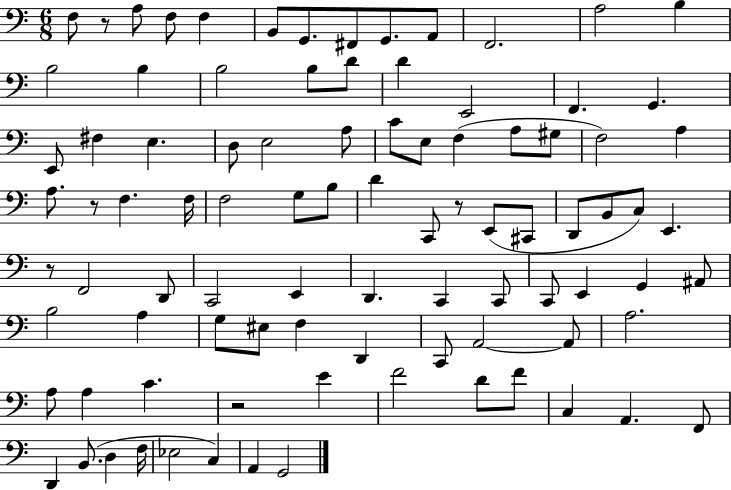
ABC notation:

X:1
T:
M:6/8
L:1/8
K:C clef=bass
F, z A, F, F,2 | B,, G,,3/2 ^F,, G,,3/2 A,, | F,,6 | A,4 B,2 |
B,4 B,2 | B,4 B, D | D2 E,,4 | F,,3 G,,3 |
E,, ^F,2 E,3 | D, E,4 A, | C E, (F,2 A, ^G, | F,4) A,2 |
A,3/2 z F,3 F,/2 | F,4 G, B, | D2 C,, z (E,, ^C,, | D,, B,, C,) E,,3 |
z F,,4 D,, | C,,4 E,,2 | D,,3 C,,2 C,, | C,, E,,2 G,,2 ^A,, |
B,4 A,2 | G, ^E, F,2 D,,2 | C,, A,,4- A,, | A,6 |
A, A,2 C3 | z4 E2 | F4 D F | C,2 A,,3 F,, |
D,,2 (B,,3/2 D,2 F,/2 | _E,4 C,2) | A,,2 G,,4 |]